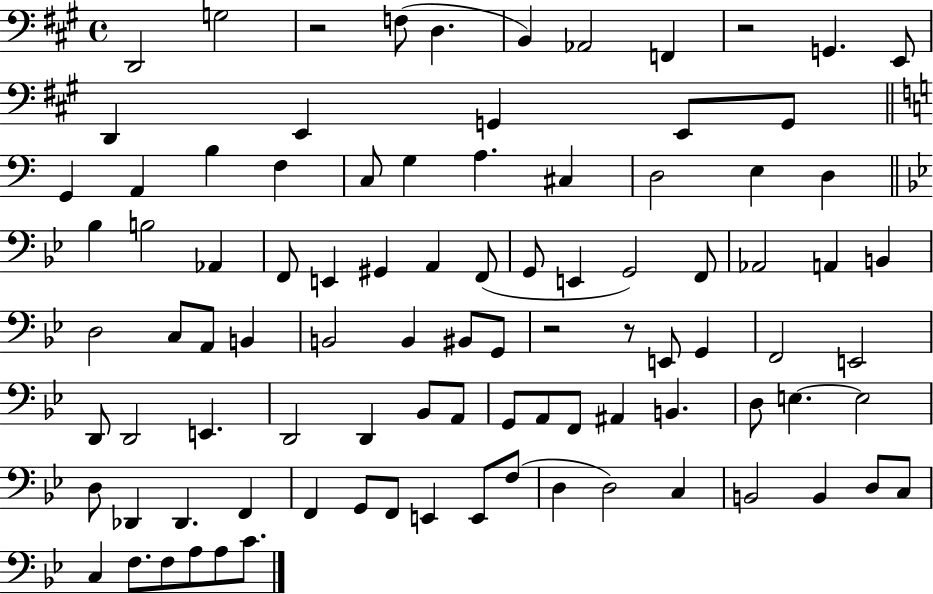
{
  \clef bass
  \time 4/4
  \defaultTimeSignature
  \key a \major
  d,2 g2 | r2 f8( d4. | b,4) aes,2 f,4 | r2 g,4. e,8 | \break d,4 e,4 g,4 e,8 g,8 | \bar "||" \break \key c \major g,4 a,4 b4 f4 | c8 g4 a4. cis4 | d2 e4 d4 | \bar "||" \break \key bes \major bes4 b2 aes,4 | f,8 e,4 gis,4 a,4 f,8( | g,8 e,4 g,2) f,8 | aes,2 a,4 b,4 | \break d2 c8 a,8 b,4 | b,2 b,4 bis,8 g,8 | r2 r8 e,8 g,4 | f,2 e,2 | \break d,8 d,2 e,4. | d,2 d,4 bes,8 a,8 | g,8 a,8 f,8 ais,4 b,4. | d8 e4.~ e2 | \break d8 des,4 des,4. f,4 | f,4 g,8 f,8 e,4 e,8 f8( | d4 d2) c4 | b,2 b,4 d8 c8 | \break c4 f8. f8 a8 a8 c'8. | \bar "|."
}